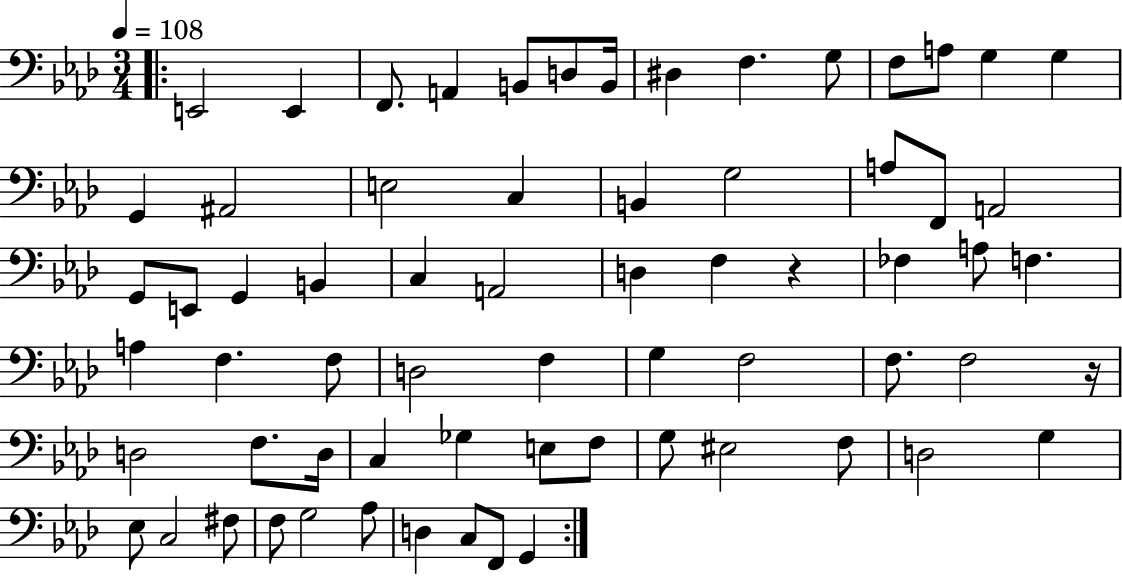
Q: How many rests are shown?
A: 2